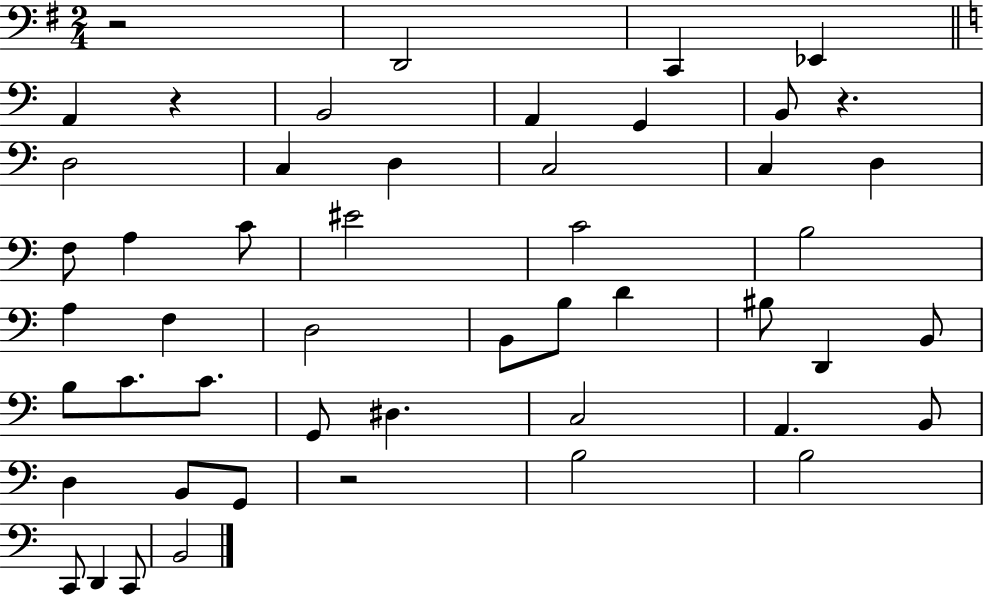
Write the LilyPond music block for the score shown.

{
  \clef bass
  \numericTimeSignature
  \time 2/4
  \key g \major
  r2 | d,2 | c,4 ees,4 | \bar "||" \break \key c \major a,4 r4 | b,2 | a,4 g,4 | b,8 r4. | \break d2 | c4 d4 | c2 | c4 d4 | \break f8 a4 c'8 | eis'2 | c'2 | b2 | \break a4 f4 | d2 | b,8 b8 d'4 | bis8 d,4 b,8 | \break b8 c'8. c'8. | g,8 dis4. | c2 | a,4. b,8 | \break d4 b,8 g,8 | r2 | b2 | b2 | \break c,8 d,4 c,8 | b,2 | \bar "|."
}